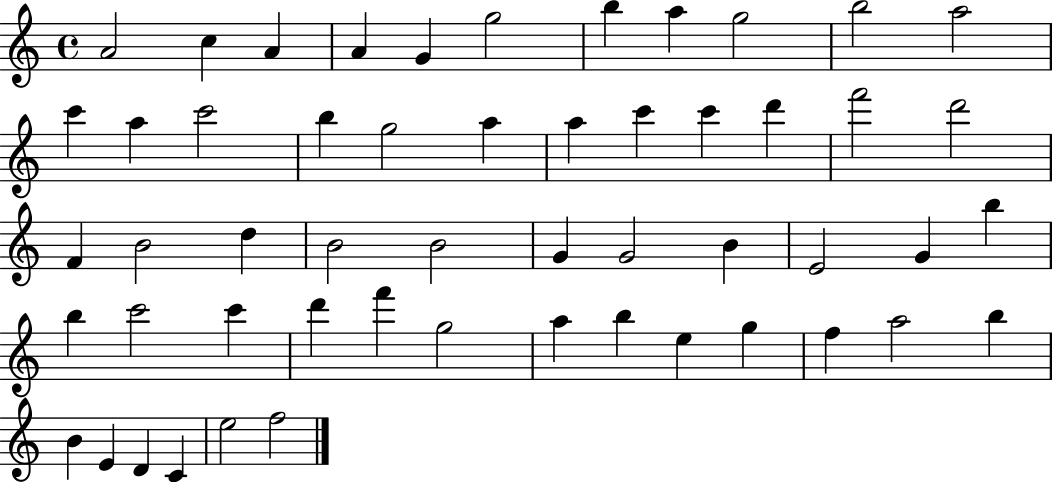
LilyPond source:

{
  \clef treble
  \time 4/4
  \defaultTimeSignature
  \key c \major
  a'2 c''4 a'4 | a'4 g'4 g''2 | b''4 a''4 g''2 | b''2 a''2 | \break c'''4 a''4 c'''2 | b''4 g''2 a''4 | a''4 c'''4 c'''4 d'''4 | f'''2 d'''2 | \break f'4 b'2 d''4 | b'2 b'2 | g'4 g'2 b'4 | e'2 g'4 b''4 | \break b''4 c'''2 c'''4 | d'''4 f'''4 g''2 | a''4 b''4 e''4 g''4 | f''4 a''2 b''4 | \break b'4 e'4 d'4 c'4 | e''2 f''2 | \bar "|."
}